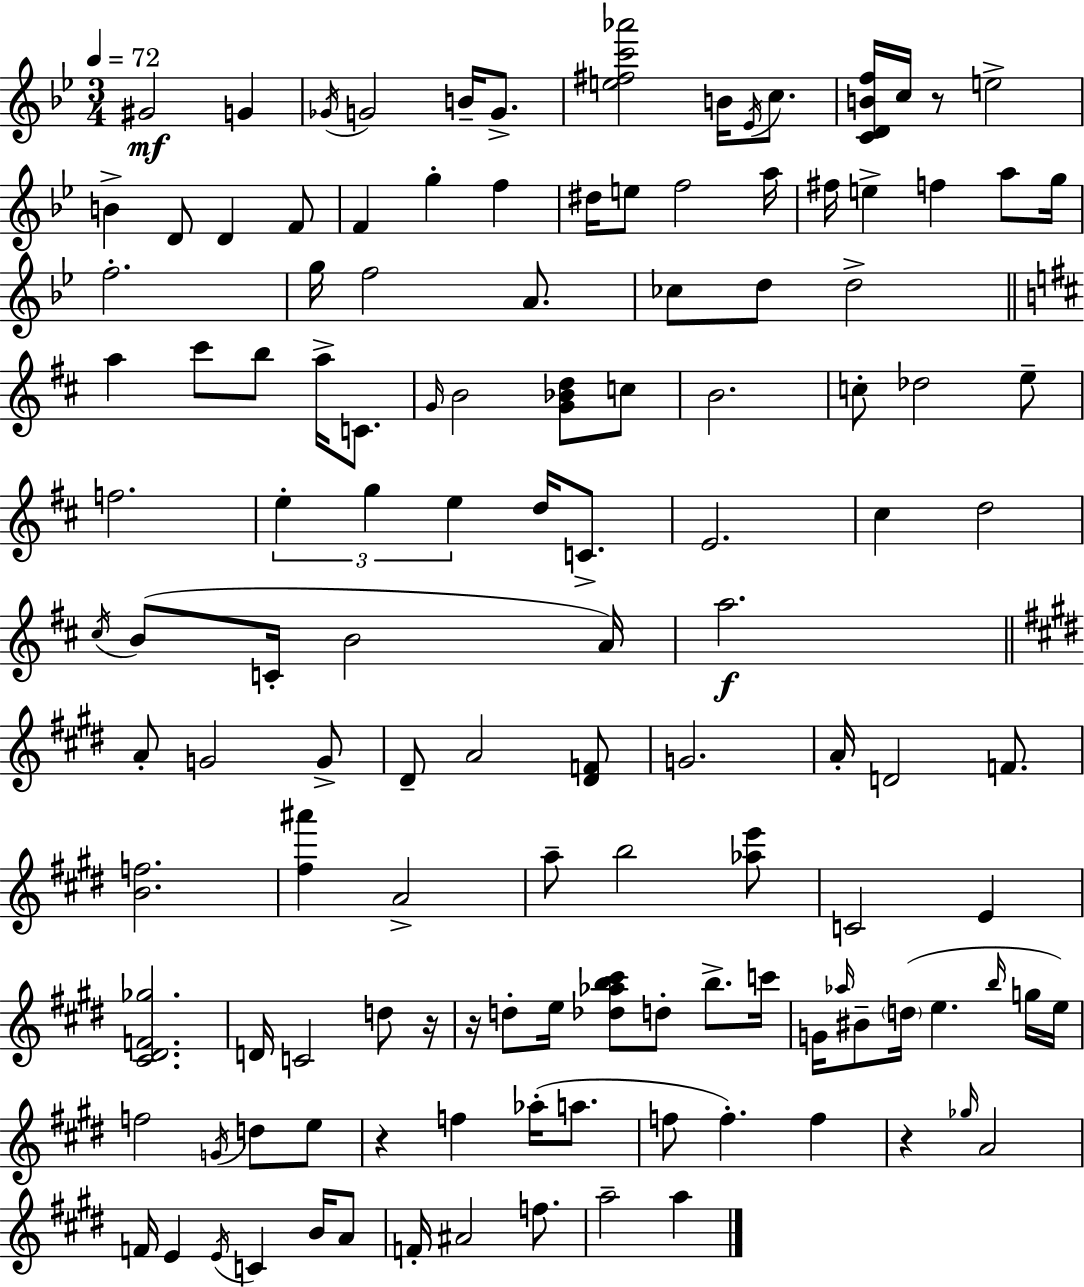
G#4/h G4/q {Gb4/s} G4/h B4/s G4/e. [E5,F#5,C6,Ab6]/h B4/s {Eb4/s} C5/e. [C4,D4,B4,F5]/s C5/s R/e E5/h B4/q D4/e D4/q F4/e F4/q G5/q F5/q D#5/s E5/e F5/h A5/s F#5/s E5/q F5/q A5/e G5/s F5/h. G5/s F5/h A4/e. Cb5/e D5/e D5/h A5/q C#6/e B5/e A5/s C4/e. {G4/s} B4/h [G4,Bb4,D5]/e C5/e B4/h. C5/e Db5/h E5/e F5/h. 3(E5/q G5/q E5/q) D5/s C4/e. E4/h. C#5/q D5/h {C#5/s} B4/e C4/s B4/h A4/s A5/h. A4/e G4/h G4/e D#4/e A4/h [D#4,F4]/e G4/h. A4/s D4/h F4/e. [B4,F5]/h. [F#5,A#6]/q A4/h A5/e B5/h [Ab5,E6]/e C4/h E4/q [C#4,D#4,F4,Gb5]/h. D4/s C4/h D5/e R/s R/s D5/e E5/s [Db5,Ab5,B5,C#6]/e D5/e B5/e. C6/s G4/s {Ab5/s} B#4/e D5/s E5/q. {B5/s} G5/s E5/s F5/h {G4/s} D5/e E5/e R/q F5/q Ab5/s A5/e. F5/e F5/q. F5/q R/q {Gb5/s} A4/h F4/s E4/q {E4/s} C4/q B4/s A4/e F4/s A#4/h F5/e. A5/h A5/q